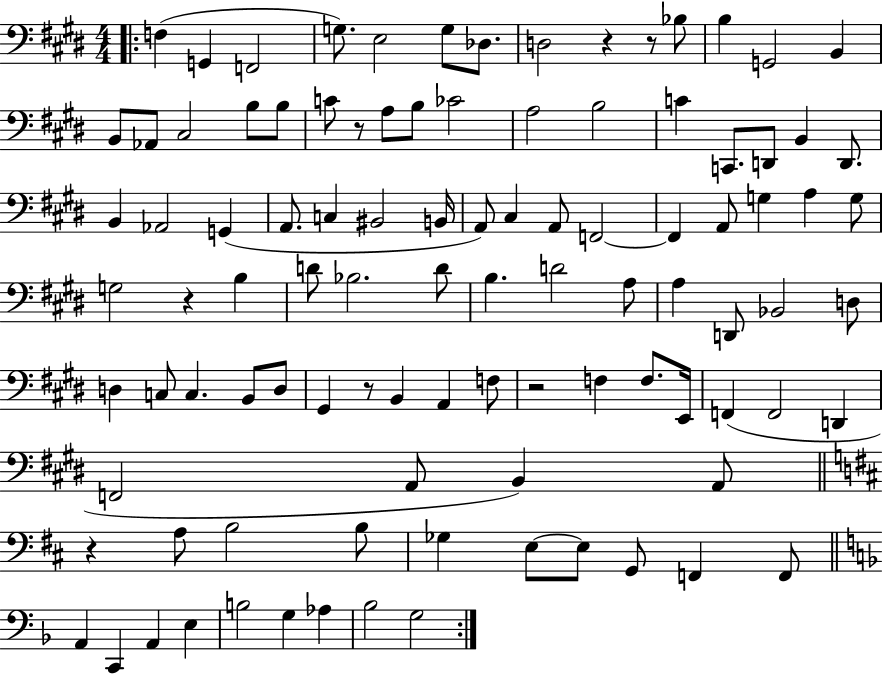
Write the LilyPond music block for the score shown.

{
  \clef bass
  \numericTimeSignature
  \time 4/4
  \key e \major
  \repeat volta 2 { \bar ".|:" f4( g,4 f,2 | g8.) e2 g8 des8. | d2 r4 r8 bes8 | b4 g,2 b,4 | \break b,8 aes,8 cis2 b8 b8 | c'8 r8 a8 b8 ces'2 | a2 b2 | c'4 c,8. d,8 b,4 d,8. | \break b,4 aes,2 g,4( | a,8. c4 bis,2 b,16 | a,8) cis4 a,8 f,2~ | f,4 a,8 g4 a4 g8 | \break g2 r4 b4 | d'8 bes2. d'8 | b4. d'2 a8 | a4 d,8 bes,2 d8 | \break d4 c8 c4. b,8 d8 | gis,4 r8 b,4 a,4 f8 | r2 f4 f8. e,16 | f,4( f,2 d,4 | \break f,2 a,8 b,4) a,8 | \bar "||" \break \key d \major r4 a8 b2 b8 | ges4 e8~ e8 g,8 f,4 f,8 | \bar "||" \break \key d \minor a,4 c,4 a,4 e4 | b2 g4 aes4 | bes2 g2 | }
}